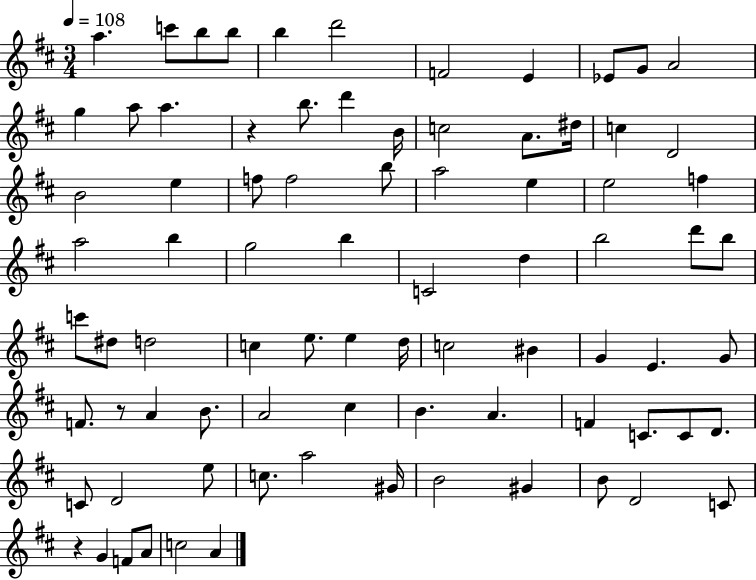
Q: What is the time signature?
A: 3/4